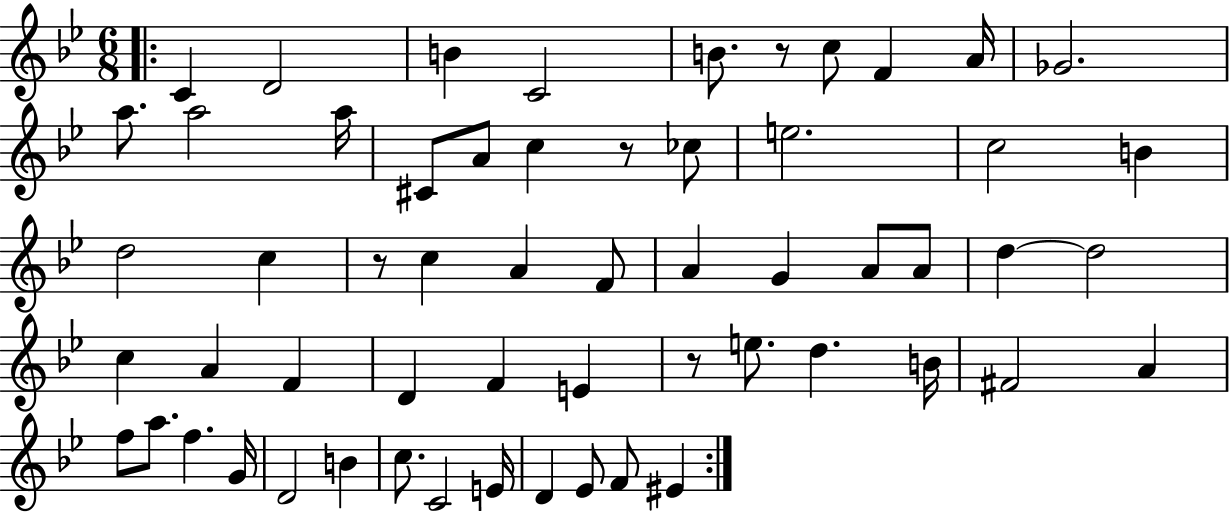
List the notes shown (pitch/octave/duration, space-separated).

C4/q D4/h B4/q C4/h B4/e. R/e C5/e F4/q A4/s Gb4/h. A5/e. A5/h A5/s C#4/e A4/e C5/q R/e Cb5/e E5/h. C5/h B4/q D5/h C5/q R/e C5/q A4/q F4/e A4/q G4/q A4/e A4/e D5/q D5/h C5/q A4/q F4/q D4/q F4/q E4/q R/e E5/e. D5/q. B4/s F#4/h A4/q F5/e A5/e. F5/q. G4/s D4/h B4/q C5/e. C4/h E4/s D4/q Eb4/e F4/e E#4/q